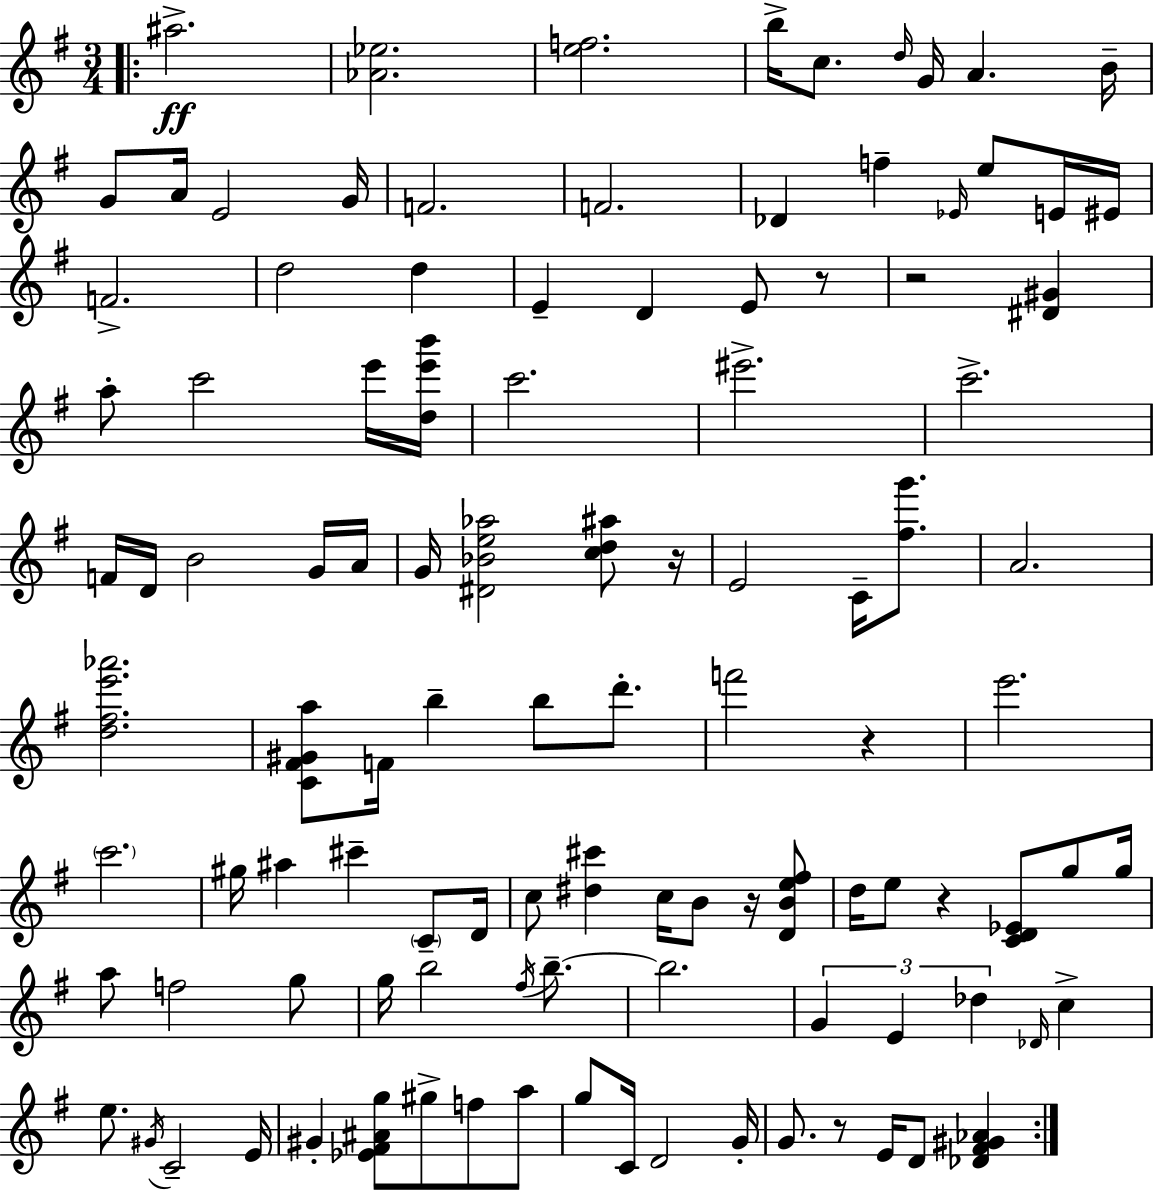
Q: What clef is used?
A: treble